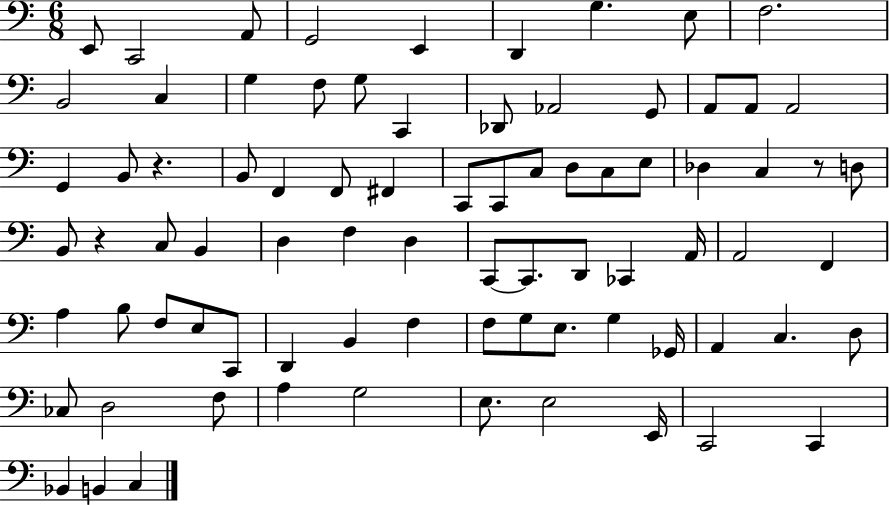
E2/e C2/h A2/e G2/h E2/q D2/q G3/q. E3/e F3/h. B2/h C3/q G3/q F3/e G3/e C2/q Db2/e Ab2/h G2/e A2/e A2/e A2/h G2/q B2/e R/q. B2/e F2/q F2/e F#2/q C2/e C2/e C3/e D3/e C3/e E3/e Db3/q C3/q R/e D3/e B2/e R/q C3/e B2/q D3/q F3/q D3/q C2/e C2/e. D2/e Cb2/q A2/s A2/h F2/q A3/q B3/e F3/e E3/e C2/e D2/q B2/q F3/q F3/e G3/e E3/e. G3/q Gb2/s A2/q C3/q. D3/e Cb3/e D3/h F3/e A3/q G3/h E3/e. E3/h E2/s C2/h C2/q Bb2/q B2/q C3/q